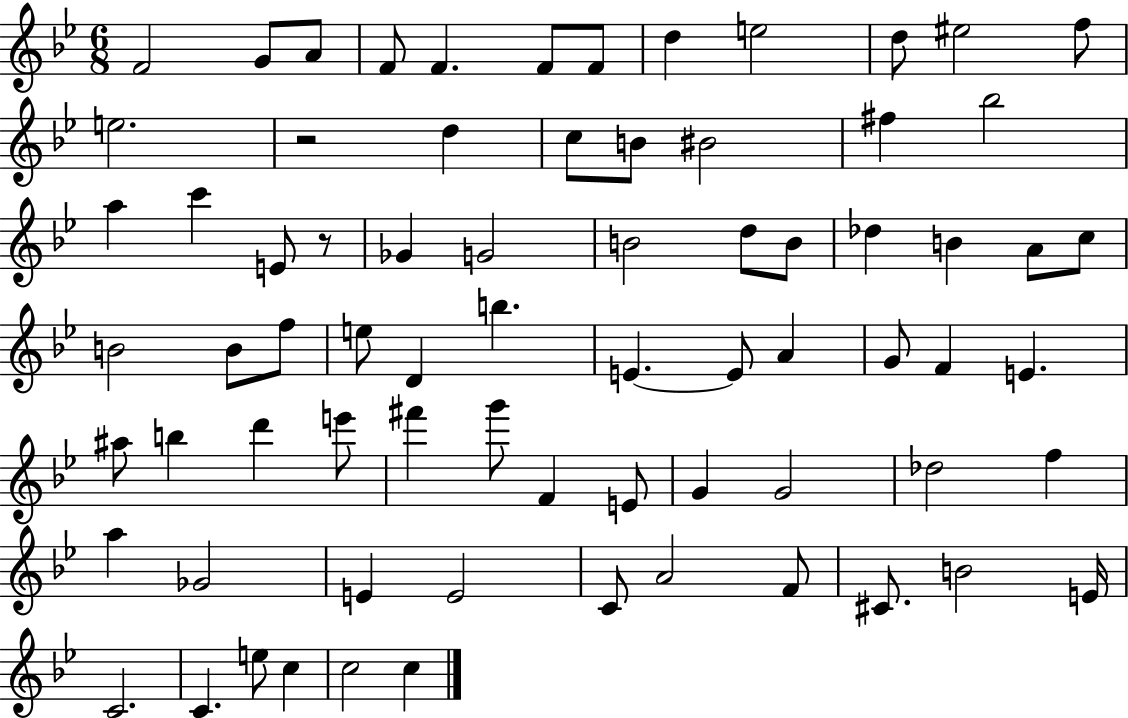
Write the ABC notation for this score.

X:1
T:
M:6/8
L:1/8
K:Bb
F4 G A | F F3 F F | d2 =e4 | d ^e4 f |
=e6 | z4 d2 | c =B ^B4 | ^f2 b4 |
a2 c'2 =E z | _G2 =G4 | =B4 d =B | _d2 =B2 A c |
=B4 =B f | =e D2 =b3 | =E3- =E A2 | G F2 =E3 |
^a =b2 d'2 =e' | ^f'2 g' =F2 =E | G2 G4 | _d4 f2 |
a2 _G4 | =E2 =E4 | C A4 F | ^C3/2 =B4 =E/2 |
C6 | C3 =e c2 | c4 c2 |]